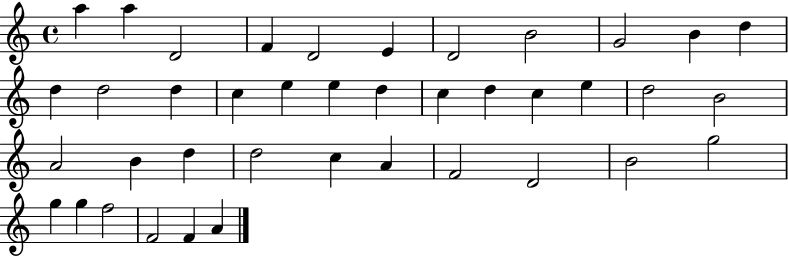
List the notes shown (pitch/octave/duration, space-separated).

A5/q A5/q D4/h F4/q D4/h E4/q D4/h B4/h G4/h B4/q D5/q D5/q D5/h D5/q C5/q E5/q E5/q D5/q C5/q D5/q C5/q E5/q D5/h B4/h A4/h B4/q D5/q D5/h C5/q A4/q F4/h D4/h B4/h G5/h G5/q G5/q F5/h F4/h F4/q A4/q